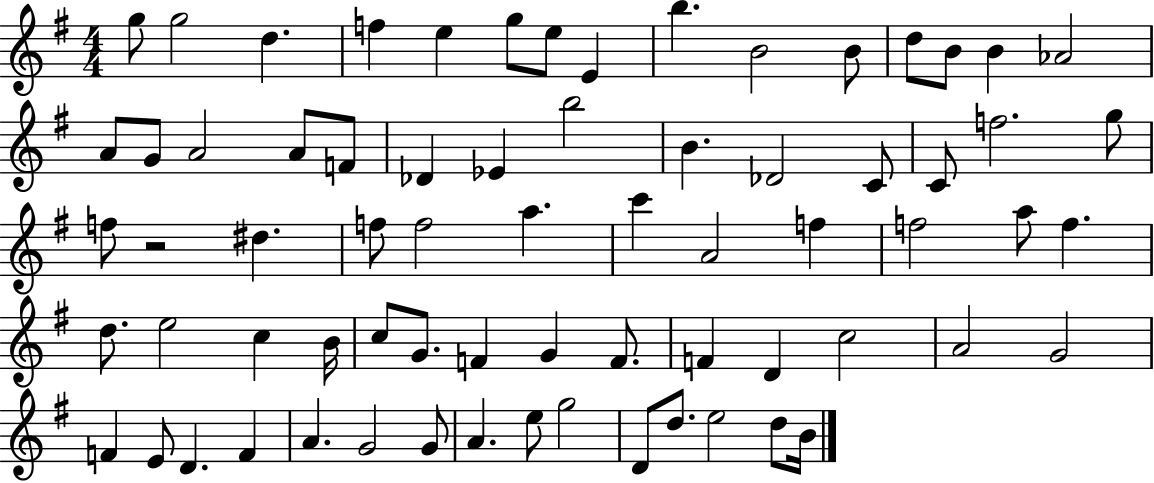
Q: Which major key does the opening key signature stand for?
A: G major